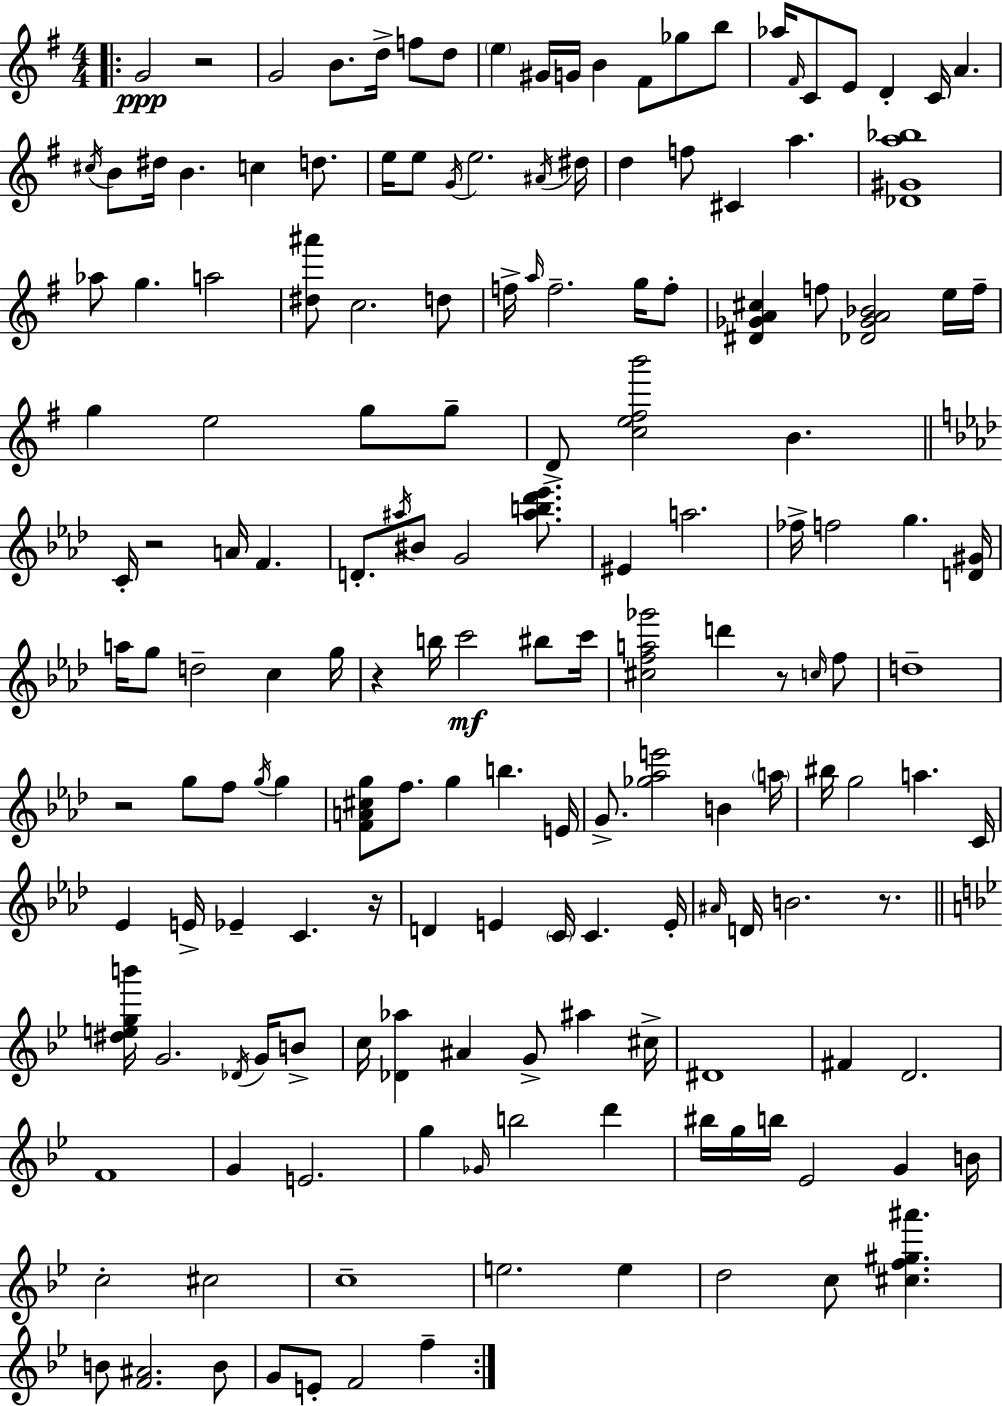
G4/h R/h G4/h B4/e. D5/s F5/e D5/e E5/q G#4/s G4/s B4/q F#4/e Gb5/e B5/e Ab5/s {F#4/s} C4/e E4/e D4/q C4/s A4/q. {C#5/s} B4/e D#5/s B4/q. C5/q D5/e. E5/s E5/e {G4/s} E5/h. {A#4/s} D#5/s D5/q F5/e C#4/q A5/q. [Db4,G#4,A5,Bb5]/w Ab5/e G5/q. A5/h [D#5,A#6]/e C5/h. D5/e F5/s {A5/s} F5/h. G5/s F5/e [D#4,Gb4,A4,C#5]/q F5/e [Db4,Gb4,A4,Bb4]/h E5/s F5/s G5/q E5/h G5/e G5/e D4/e [C5,E5,F#5,B6]/h B4/q. C4/s R/h A4/s F4/q. D4/e. {A#5/s} B#4/e G4/h [A#5,B5,Db6,Eb6]/e. E#4/q A5/h. Fb5/s F5/h G5/q. [D4,G#4]/s A5/s G5/e D5/h C5/q G5/s R/q B5/s C6/h B#5/e C6/s [C#5,F5,A5,Gb6]/h D6/q R/e {C5/s} F5/e D5/w R/h G5/e F5/e {G5/s} G5/q [F4,A4,C#5,G5]/e F5/e. G5/q B5/q. E4/s G4/e. [Gb5,Ab5,E6]/h B4/q A5/s B#5/s G5/h A5/q. C4/s Eb4/q E4/s Eb4/q C4/q. R/s D4/q E4/q C4/s C4/q. E4/s {A#4/s} D4/s B4/h. R/e. [D#5,E5,G5,B6]/s G4/h. {Db4/s} G4/s B4/e C5/s [Db4,Ab5]/q A#4/q G4/e A#5/q C#5/s D#4/w F#4/q D4/h. F4/w G4/q E4/h. G5/q {Gb4/s} B5/h D6/q B#5/s G5/s B5/s Eb4/h G4/q B4/s C5/h C#5/h C5/w E5/h. E5/q D5/h C5/e [C#5,F5,G#5,A#6]/q. B4/e [F4,A#4]/h. B4/e G4/e E4/e F4/h F5/q